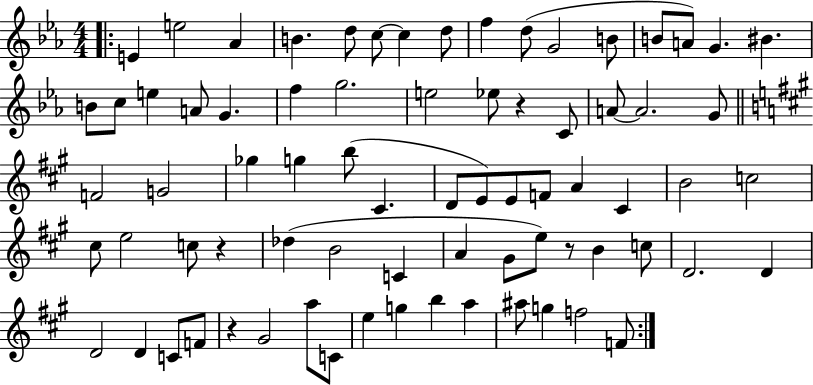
X:1
T:
M:4/4
L:1/8
K:Eb
|: =E2 =e4 A2 | =B3 d c- c2 d | f2 (d G4 =B | =B =A) G3 ^B3 |
=B c =e2 =A G3 | f2 g6 | =e4 _e z2 C | =A- =A6 G ||
K:A
=F4 =G4 | _g2 =g2 (b C3 | D E) E =F A2 C2 | B4 =c4 |
c e4 =c z2 | (_d2 B4 =C2 | A2 G e) z B2 =c | D6 D2 |
D4 D2 =C =F | z2 G4 a =C | e2 =g2 b2 a2 | ^a =g2 =f4 =F :|